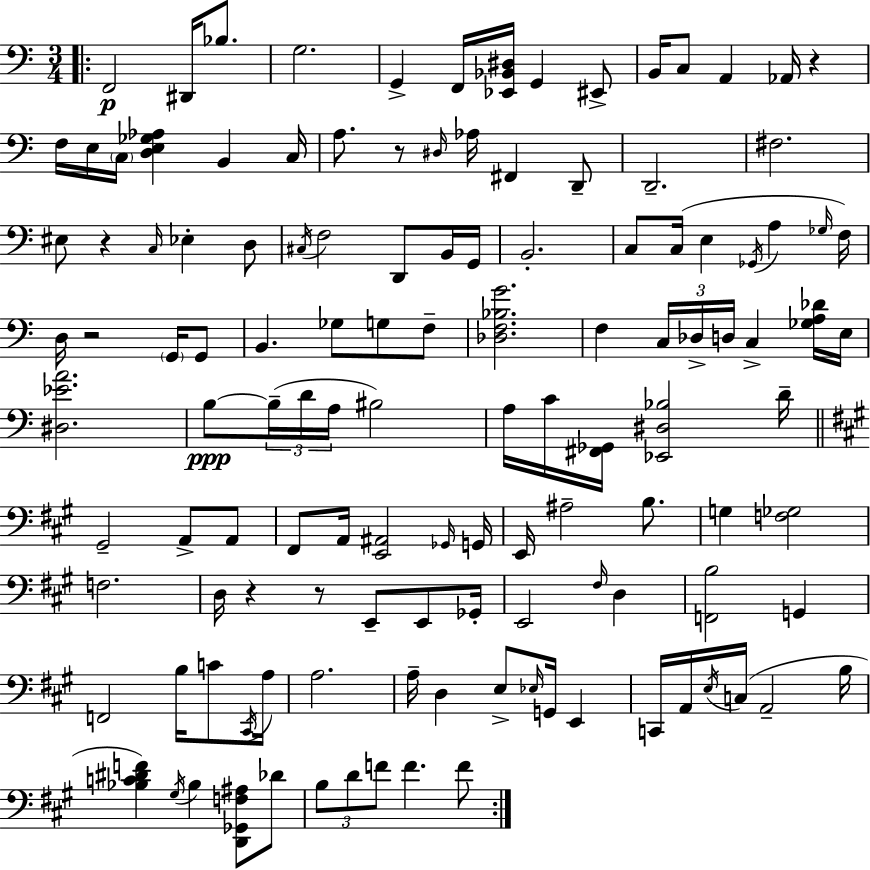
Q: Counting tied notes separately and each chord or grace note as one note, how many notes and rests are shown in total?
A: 126